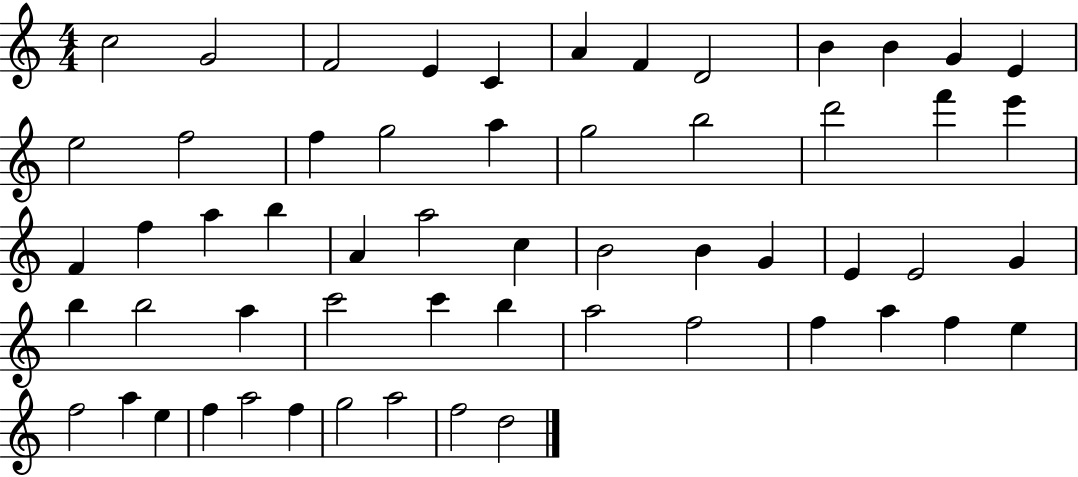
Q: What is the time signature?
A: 4/4